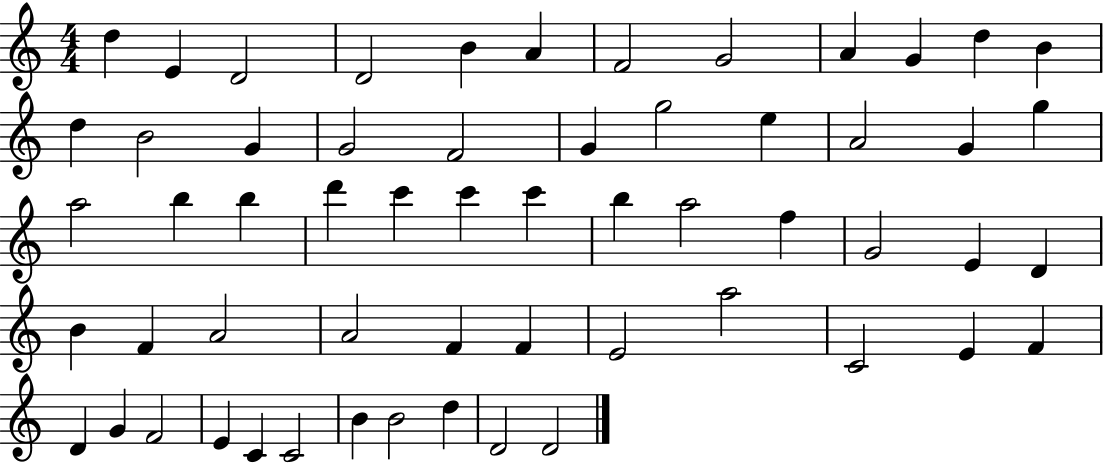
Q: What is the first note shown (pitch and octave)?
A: D5